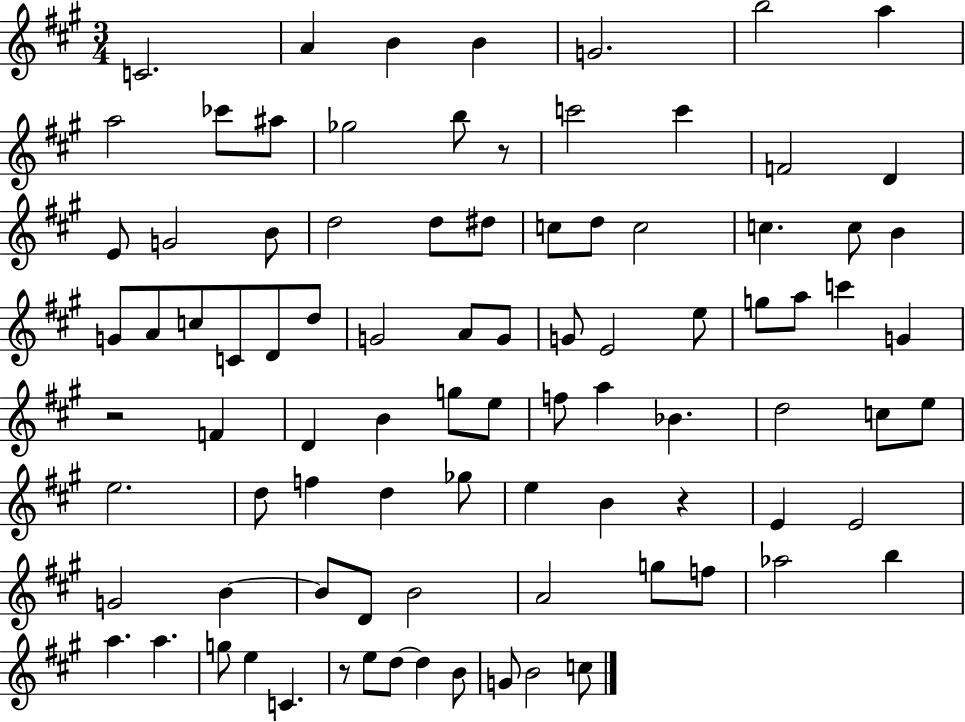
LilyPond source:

{
  \clef treble
  \numericTimeSignature
  \time 3/4
  \key a \major
  c'2. | a'4 b'4 b'4 | g'2. | b''2 a''4 | \break a''2 ces'''8 ais''8 | ges''2 b''8 r8 | c'''2 c'''4 | f'2 d'4 | \break e'8 g'2 b'8 | d''2 d''8 dis''8 | c''8 d''8 c''2 | c''4. c''8 b'4 | \break g'8 a'8 c''8 c'8 d'8 d''8 | g'2 a'8 g'8 | g'8 e'2 e''8 | g''8 a''8 c'''4 g'4 | \break r2 f'4 | d'4 b'4 g''8 e''8 | f''8 a''4 bes'4. | d''2 c''8 e''8 | \break e''2. | d''8 f''4 d''4 ges''8 | e''4 b'4 r4 | e'4 e'2 | \break g'2 b'4~ | b'8 d'8 b'2 | a'2 g''8 f''8 | aes''2 b''4 | \break a''4. a''4. | g''8 e''4 c'4. | r8 e''8 d''8~ d''4 b'8 | g'8 b'2 c''8 | \break \bar "|."
}